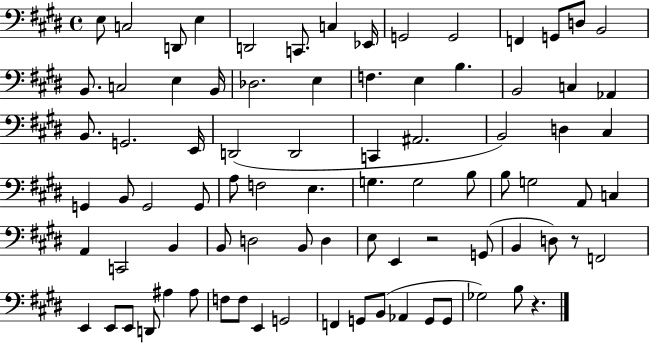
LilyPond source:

{
  \clef bass
  \time 4/4
  \defaultTimeSignature
  \key e \major
  e8 c2 d,8 e4 | d,2 c,8. c4 ees,16 | g,2 g,2 | f,4 g,8 d8 b,2 | \break b,8. c2 e4 b,16 | des2. e4 | f4. e4 b4. | b,2 c4 aes,4 | \break b,8. g,2. e,16 | d,2( d,2 | c,4 ais,2. | b,2) d4 cis4 | \break g,4 b,8 g,2 g,8 | a8 f2 e4. | g4. g2 b8 | b8 g2 a,8 c4 | \break a,4 c,2 b,4 | b,8 d2 b,8 d4 | e8 e,4 r2 g,8( | b,4 d8) r8 f,2 | \break e,4 e,8 e,8 d,8 ais4 ais8 | f8 f8 e,4 g,2 | f,4 g,8 b,8( aes,4 g,8 g,8 | ges2) b8 r4. | \break \bar "|."
}